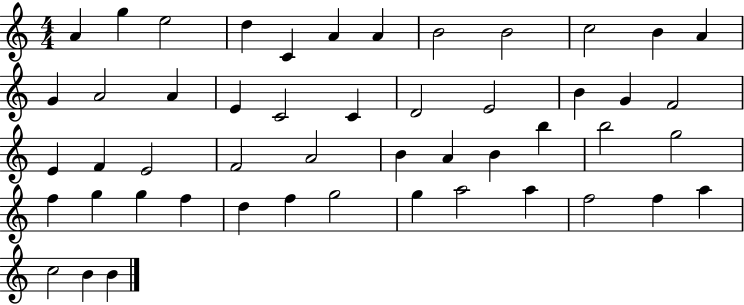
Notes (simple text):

A4/q G5/q E5/h D5/q C4/q A4/q A4/q B4/h B4/h C5/h B4/q A4/q G4/q A4/h A4/q E4/q C4/h C4/q D4/h E4/h B4/q G4/q F4/h E4/q F4/q E4/h F4/h A4/h B4/q A4/q B4/q B5/q B5/h G5/h F5/q G5/q G5/q F5/q D5/q F5/q G5/h G5/q A5/h A5/q F5/h F5/q A5/q C5/h B4/q B4/q